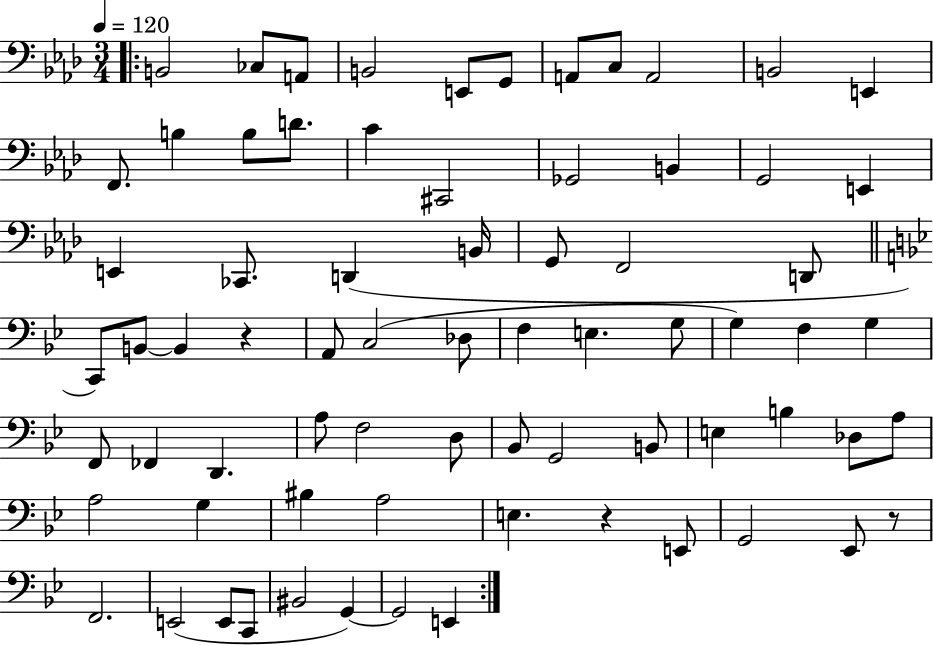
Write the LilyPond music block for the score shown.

{
  \clef bass
  \numericTimeSignature
  \time 3/4
  \key aes \major
  \tempo 4 = 120
  \repeat volta 2 { \bar ".|:" b,2 ces8 a,8 | b,2 e,8 g,8 | a,8 c8 a,2 | b,2 e,4 | \break f,8. b4 b8 d'8. | c'4 cis,2 | ges,2 b,4 | g,2 e,4 | \break e,4 ces,8. d,4( b,16 | g,8 f,2 d,8 | \bar "||" \break \key g \minor c,8) b,8~ b,4 r4 | a,8 c2( des8 | f4 e4. g8 | g4) f4 g4 | \break f,8 fes,4 d,4. | a8 f2 d8 | bes,8 g,2 b,8 | e4 b4 des8 a8 | \break a2 g4 | bis4 a2 | e4. r4 e,8 | g,2 ees,8 r8 | \break f,2. | e,2( e,8 c,8 | bis,2 g,4~) | g,2 e,4 | \break }
}